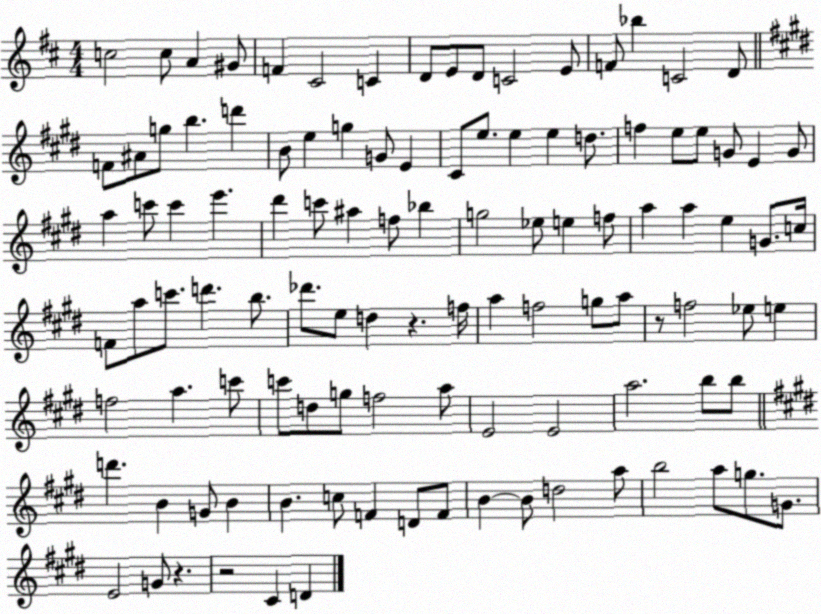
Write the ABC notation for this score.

X:1
T:
M:4/4
L:1/8
K:D
=c4 =c A2 ^G | =F2 C4 =C2 | D E D =C4 E | =F _b2 =C4 D ||
K:E
=F ^A =g b3 =d'2 | B e2 =g2 =G E2 | C e3/2 e2 e2 =d3/2 | =f2 e e =G E2 =G |
a2 =c' =c'2 e'3 | d'2 =c' ^a2 =f _b2 | =g4 _e =e2 =f | a2 a2 e2 =G3/2 =c/2 |
=F a =c'3/2 =d'3 b3/2 | _d'3/2 e =d2 z3 =f/2 | a2 =f4 =g a | z =f4 _e =e2 |
=f4 a3 =c' | =c' =d =g =f4 a | E4 E4 | a6 b b ||
K:E
=d'3 B2 =G B2 | B3 =c =F2 =D =F | B2- B =d4 a | b4 a =g3/2 =G3/2 |
E4 =G z3 | z4 C2 =D2 |]